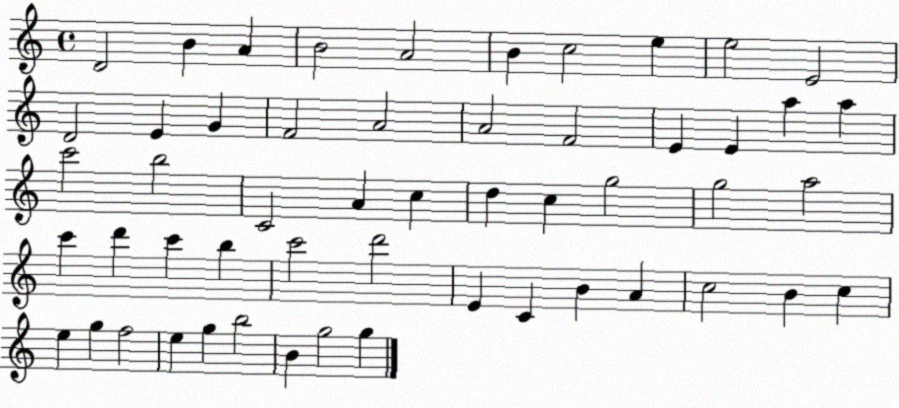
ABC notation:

X:1
T:
M:C
L:1/8
K:C
D4 B2 A2 | B4 A4 | B2 c4 e2 | e4 E4 |
D4 E2 G2 | F4 A4 | A4 F4 | E2 E2 a2 a2 |
c'4 b4 | C4 A2 c2 | d2 c2 g4 | g4 a4 |
c'2 d'2 c'2 b2 | c'4 d'4 | E2 C2 B2 A2 | c4 B2 c2 |
e2 g2 f4 | e2 g2 b4 | B2 g4 g2 |]